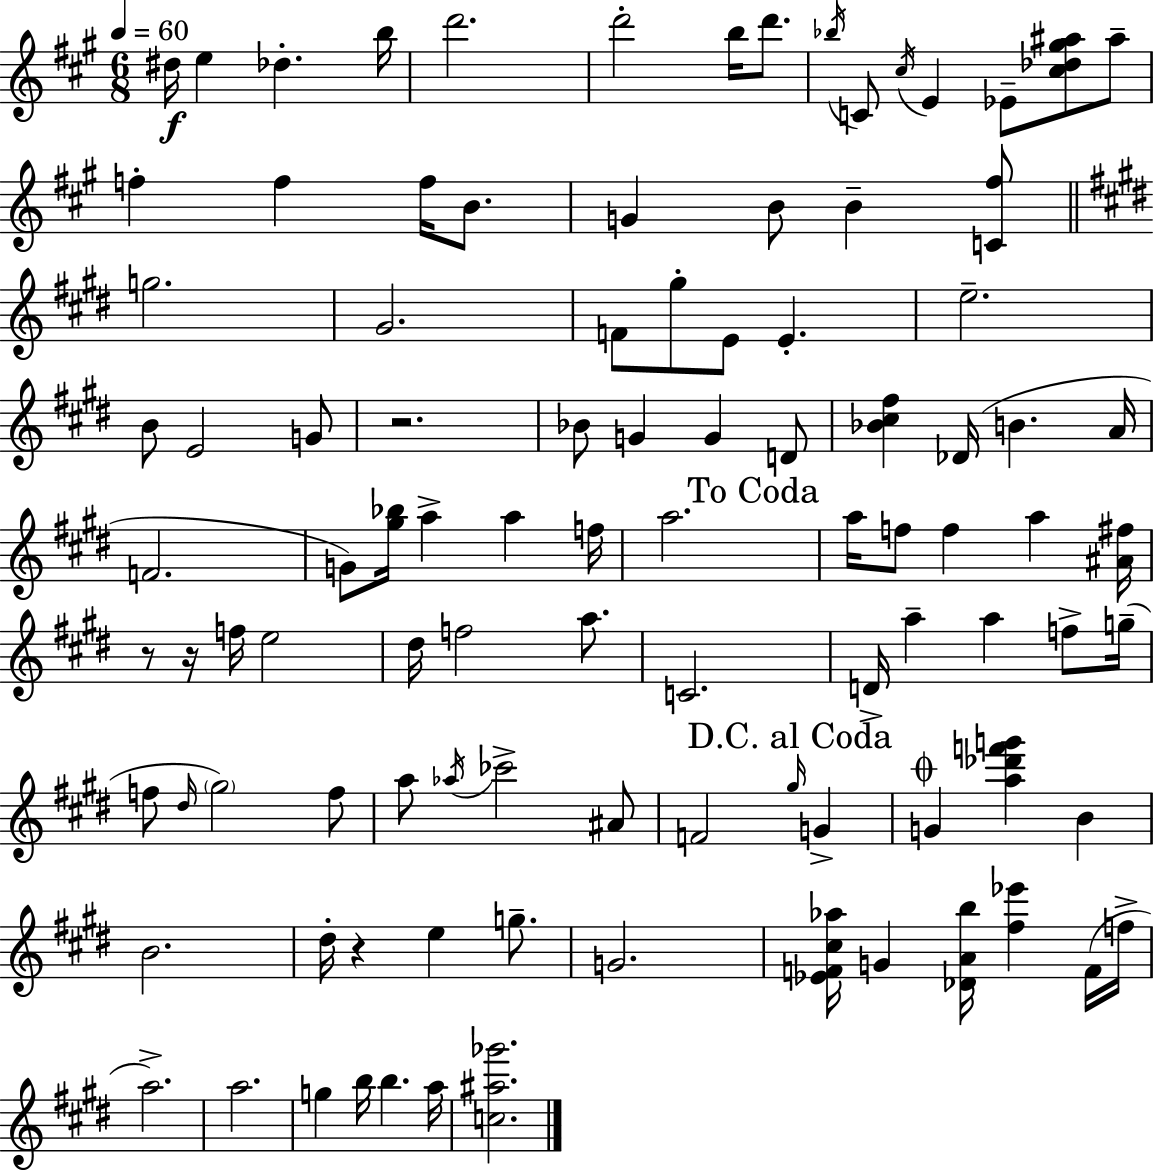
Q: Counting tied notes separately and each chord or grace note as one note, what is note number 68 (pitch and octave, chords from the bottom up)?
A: F5